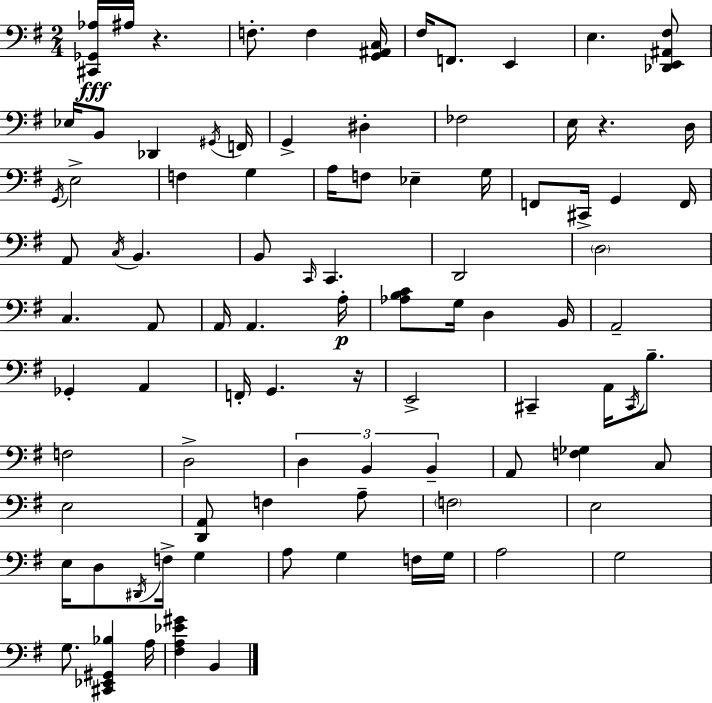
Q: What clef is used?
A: bass